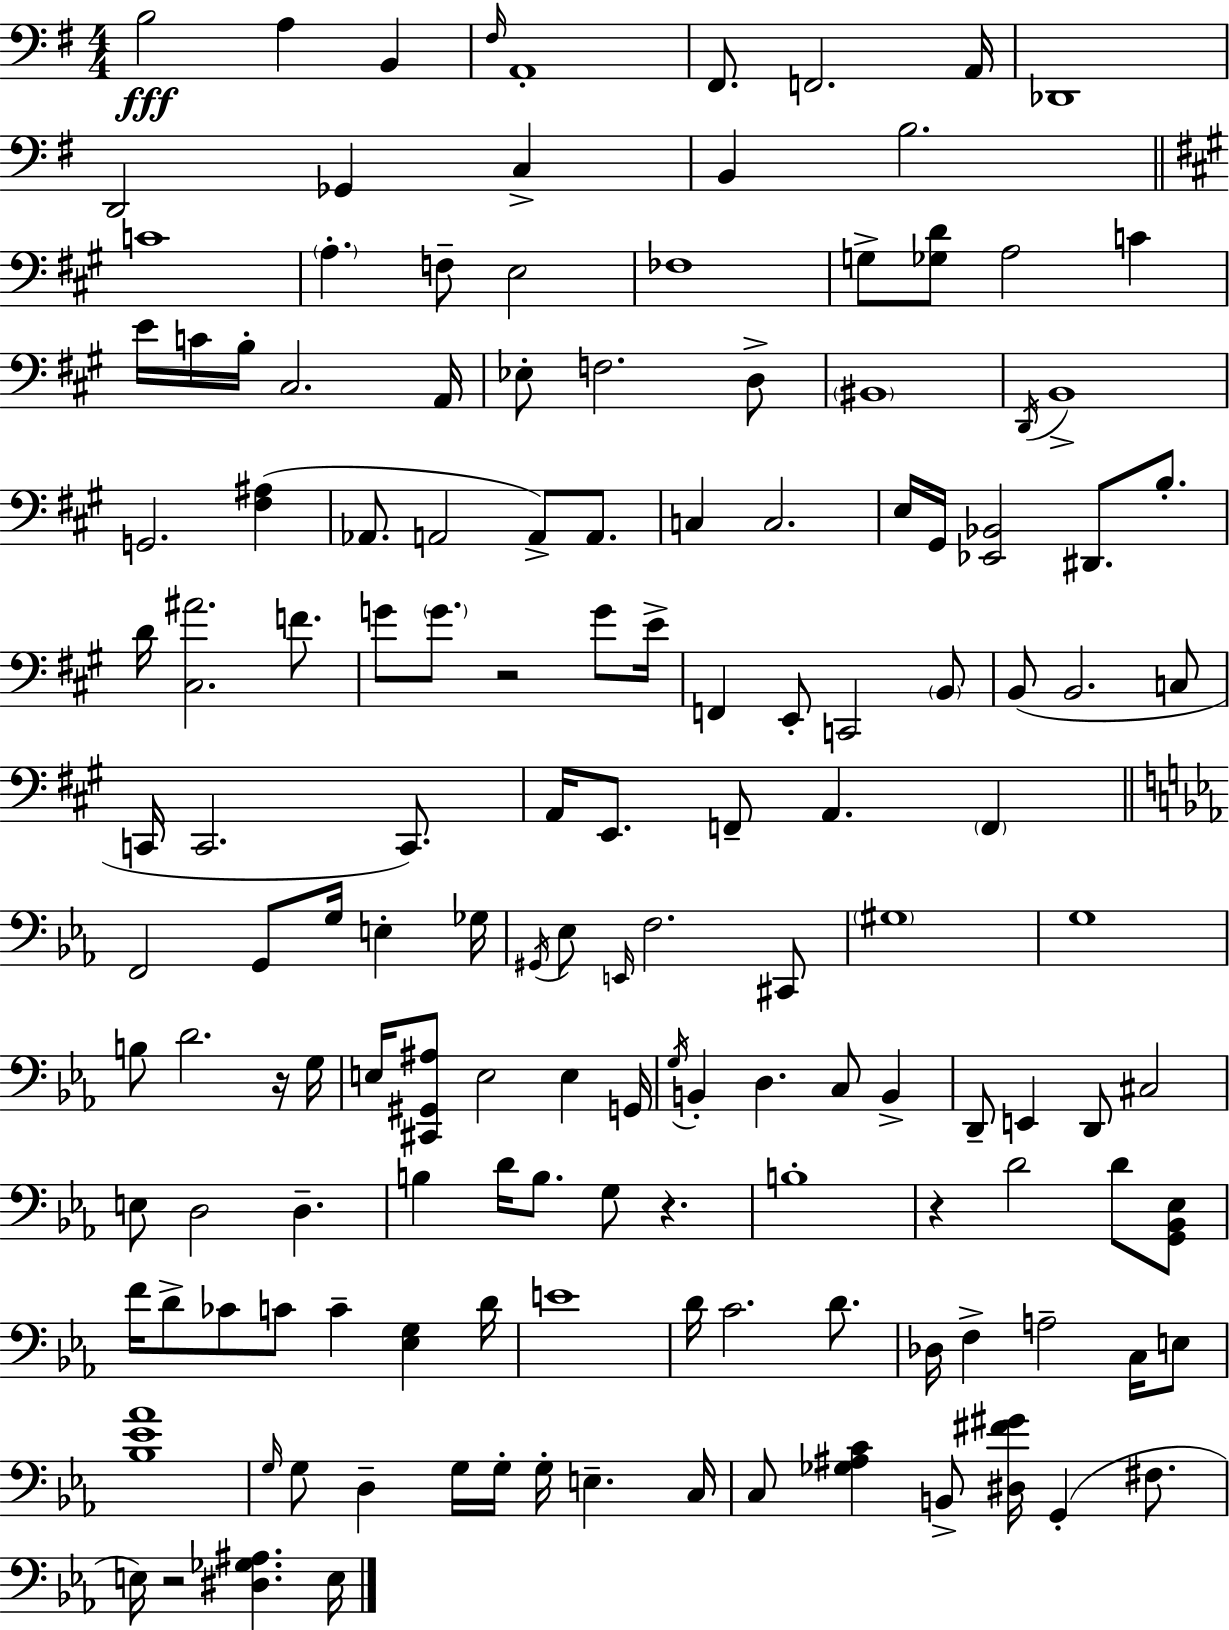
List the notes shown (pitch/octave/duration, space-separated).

B3/h A3/q B2/q {F#3/s} A2/w F#2/e. F2/h. A2/s Db2/w D2/h Gb2/q C3/q B2/q B3/h. C4/w A3/q. F3/e E3/h Fb3/w G3/e [Gb3,D4]/e A3/h C4/q E4/s C4/s B3/s C#3/h. A2/s Eb3/e F3/h. D3/e B#2/w {D2/s} B2/w G2/h. [F#3,A#3]/q Ab2/e. A2/h A2/e A2/e. C3/q C3/h. E3/s G#2/s [Eb2,Bb2]/h D#2/e. B3/e. D4/s [C#3,A#4]/h. F4/e. G4/e G4/e. R/h G4/e E4/s F2/q E2/e C2/h B2/e B2/e B2/h. C3/e C2/s C2/h. C2/e. A2/s E2/e. F2/e A2/q. F2/q F2/h G2/e G3/s E3/q Gb3/s {G#2/s} Eb3/e {E2/s} F3/h. C#2/e G#3/w G3/w B3/e D4/h. R/s G3/s E3/s [C#2,G#2,A#3]/e E3/h E3/q G2/s {G3/s} B2/q D3/q. C3/e B2/q D2/e E2/q D2/e C#3/h E3/e D3/h D3/q. B3/q D4/s B3/e. G3/e R/q. B3/w R/q D4/h D4/e [G2,Bb2,Eb3]/e F4/s D4/e Cb4/e C4/e C4/q [Eb3,G3]/q D4/s E4/w D4/s C4/h. D4/e. Db3/s F3/q A3/h C3/s E3/e [Bb3,Eb4,Ab4]/w {G3/s} G3/e D3/q G3/s G3/s G3/s E3/q. C3/s C3/e [Gb3,A#3,C4]/q B2/e [D#3,F#4,G#4]/s G2/q F#3/e. E3/s R/h [D#3,Gb3,A#3]/q. E3/s